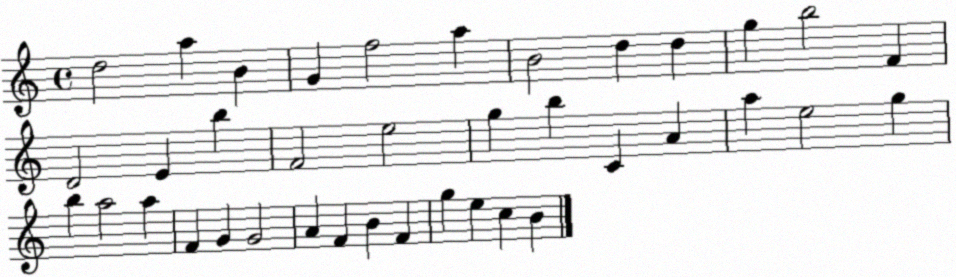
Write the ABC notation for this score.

X:1
T:
M:C
L:1/8
K:C
d4 a2 B2 | G2 f4 a2 | B4 d2 d2 | g2 b4 F2 |
D4 E2 b2 | F4 e4 | g2 b2 C2 A2 | a2 e4 g2 |
b2 a4 a2 | F2 G2 G4 | A2 F2 B2 F2 | g2 e2 c2 B2 |]